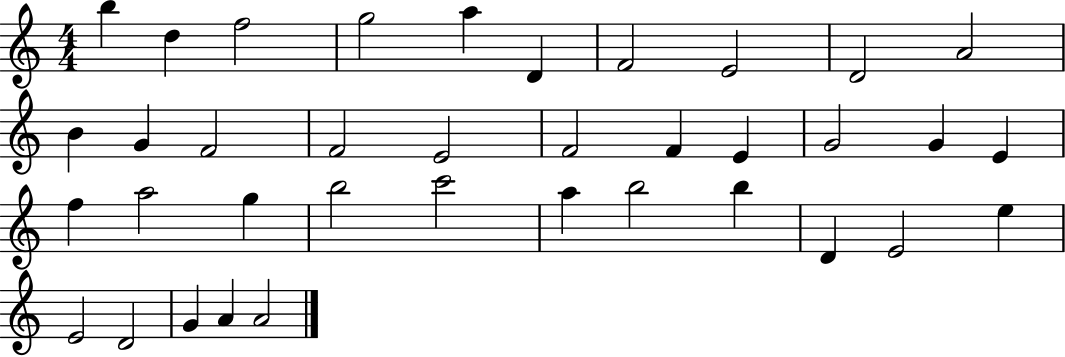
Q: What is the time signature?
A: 4/4